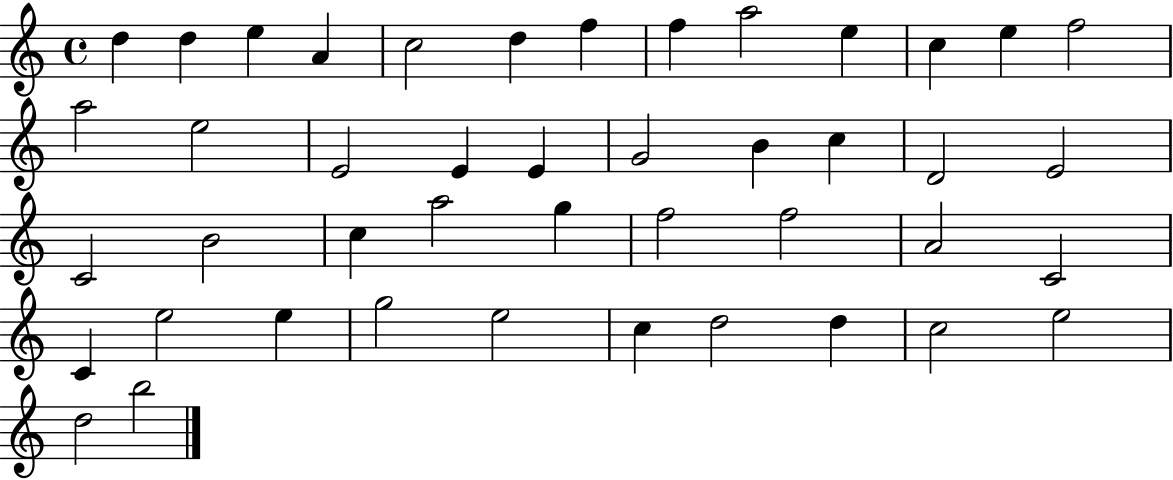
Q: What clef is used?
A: treble